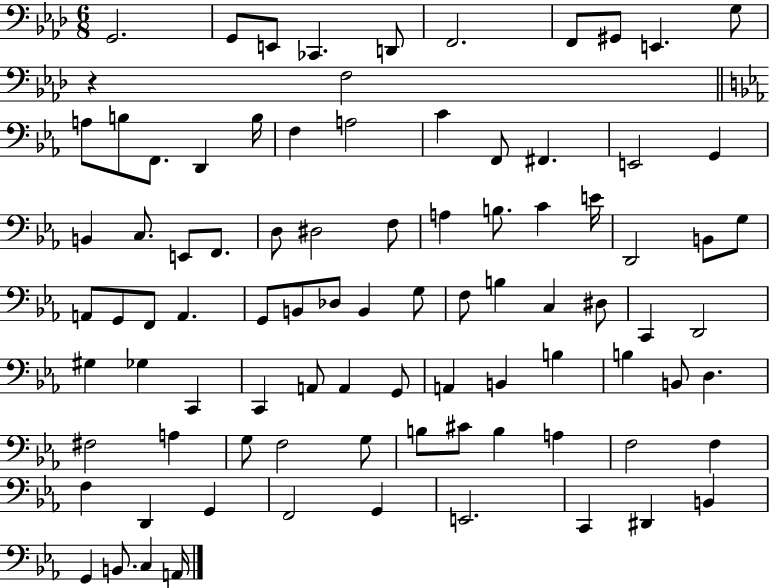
{
  \clef bass
  \numericTimeSignature
  \time 6/8
  \key aes \major
  g,2. | g,8 e,8 ces,4. d,8 | f,2. | f,8 gis,8 e,4. g8 | \break r4 f2 | \bar "||" \break \key c \minor a8 b8 f,8. d,4 b16 | f4 a2 | c'4 f,8 fis,4. | e,2 g,4 | \break b,4 c8. e,8 f,8. | d8 dis2 f8 | a4 b8. c'4 e'16 | d,2 b,8 g8 | \break a,8 g,8 f,8 a,4. | g,8 b,8 des8 b,4 g8 | f8 b4 c4 dis8 | c,4 d,2 | \break gis4 ges4 c,4 | c,4 a,8 a,4 g,8 | a,4 b,4 b4 | b4 b,8 d4. | \break fis2 a4 | g8 f2 g8 | b8 cis'8 b4 a4 | f2 f4 | \break f4 d,4 g,4 | f,2 g,4 | e,2. | c,4 dis,4 b,4 | \break g,4 b,8. c4 a,16 | \bar "|."
}